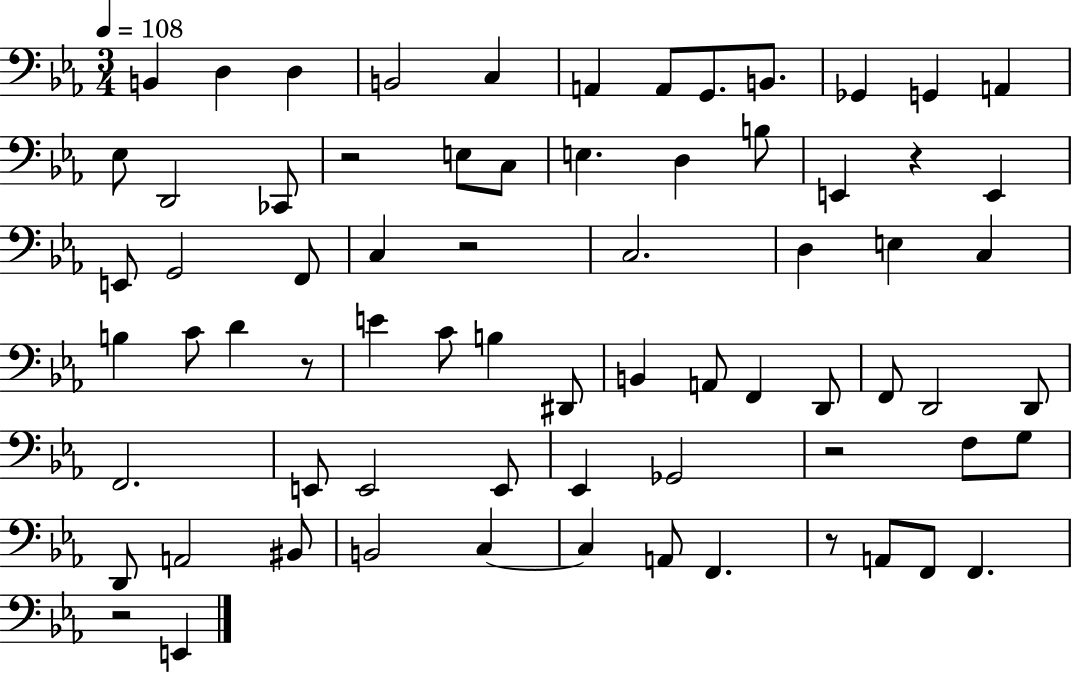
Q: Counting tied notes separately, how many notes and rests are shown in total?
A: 71